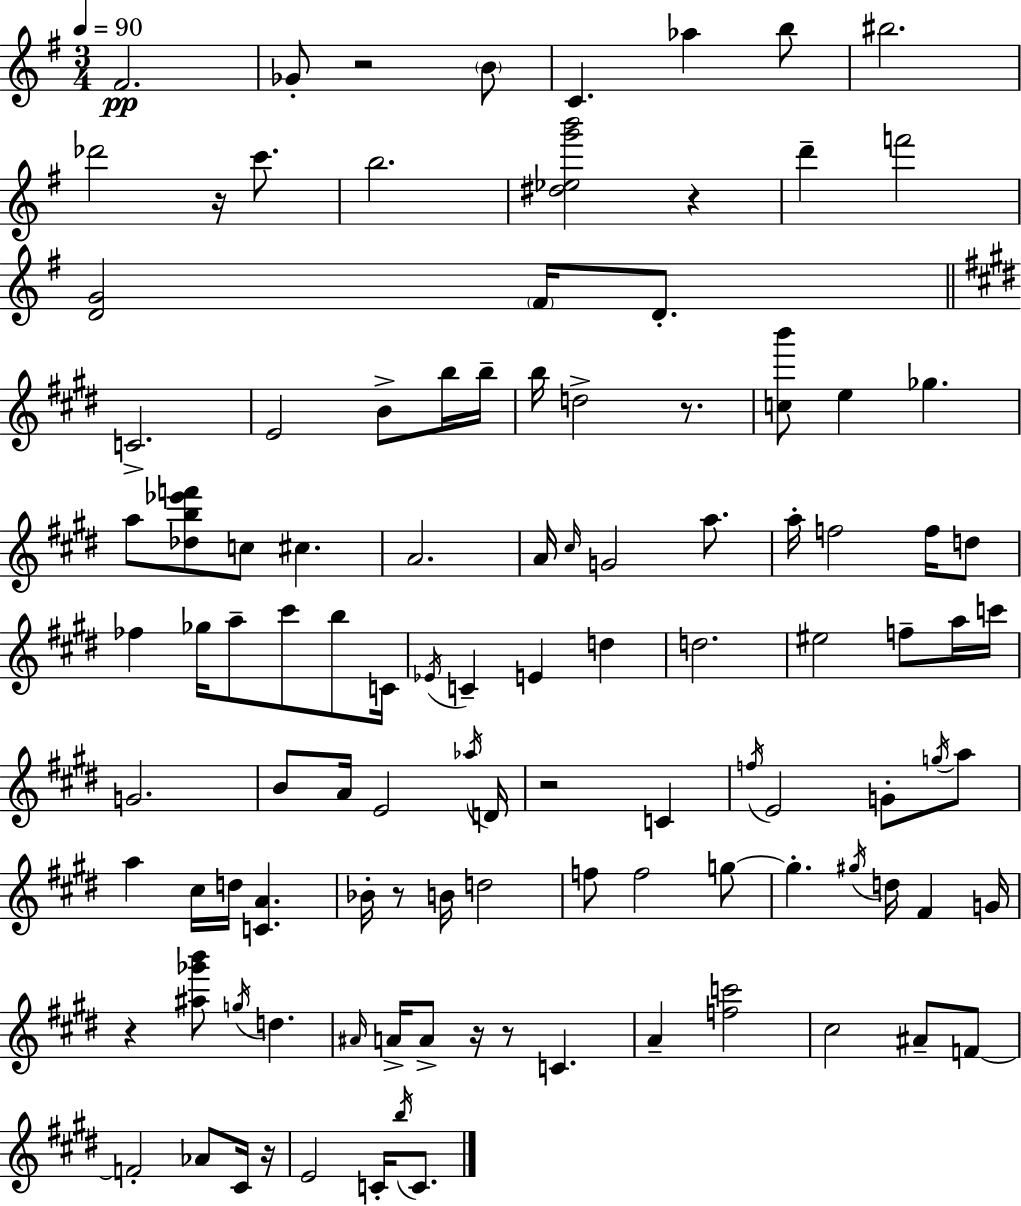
X:1
T:
M:3/4
L:1/8
Q:1/4=90
K:G
!pp!F6 | ._G z4 B | C3 _a2 b | ^b6 |
_d'4 z/2 c'3/2 | b6 | [^d_eg'b']4 z2 | !tenuto!d'2 =f'4 |
[DG]4 F/2 .D3/2 ||
K:E
!accent!=C6 | E4 !accent!B b/2 !tenuto!b/2 | b/2 !accent!=d4 z3/2 | [=cb'] e2 _g3 |
a [_db_e'=f'] =c ^c3 | A6 | A/2 {c/2} =G4 a3/2 | .a/2 =f4 =f/2 =d |
_f2 _g/2 !tenuto!a c' b =C/2 | {/_E/2} !tenuto!=C2 =E2 =d2 | =d6 | ^e4 !tenuto!=f a/2 =c'/2 |
=G6 | B A/2 E4 {/_a/2} =D/2 | z4 =C2 | {/=f/2} E4 .=G {/=g/2} a |
a2 c/2 =d/2 [=CA]3 | ._B/2 z =B/2 =d4 | =f =f4 =g- | .=g3 {/^g/2} =d/2 F2 =G/2 |
z2 [^a_g'b'] {/=g/2} =d3 | {^A/2} !accent!=A/2 !accent!=A z/2 z =C3 | !tenuto!A2 [=f=c']4 | c4 !tenuto!^A =F- |
.=F4 _A C/2 z/2 | E4 .=C/2 {/b/2} =C3/2 |]